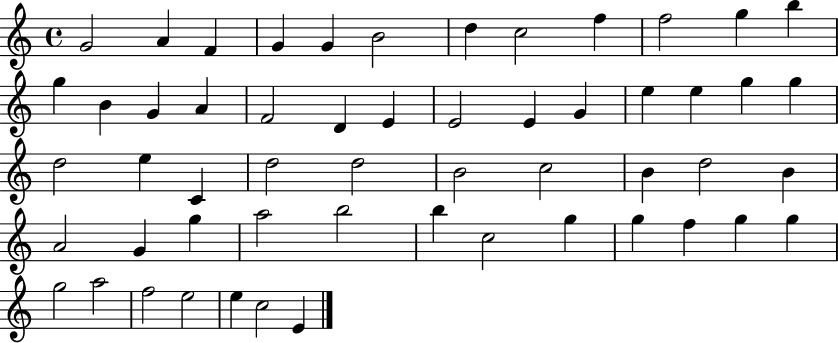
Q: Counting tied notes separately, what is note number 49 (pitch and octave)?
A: G5